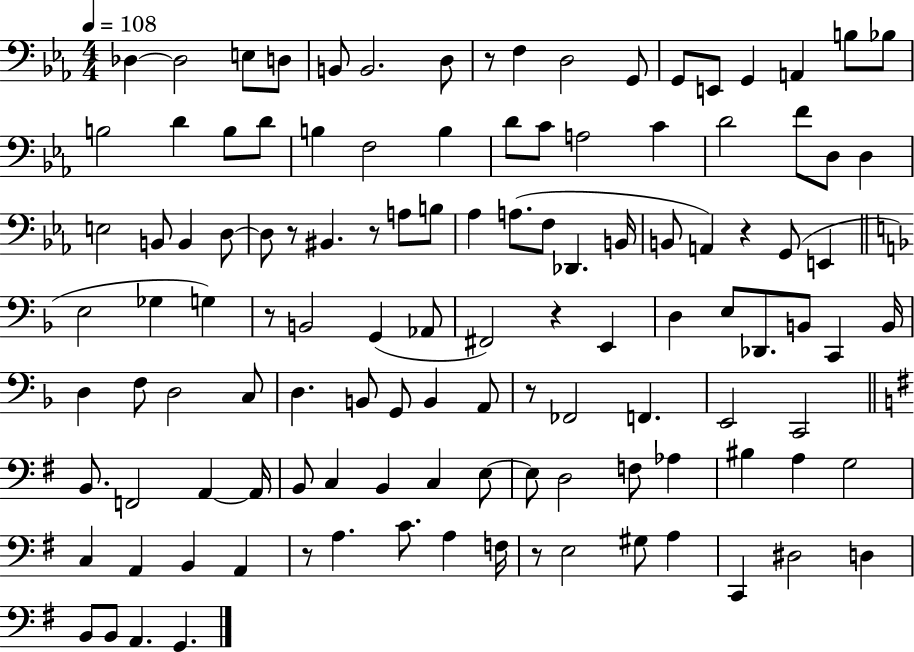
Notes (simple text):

Db3/q Db3/h E3/e D3/e B2/e B2/h. D3/e R/e F3/q D3/h G2/e G2/e E2/e G2/q A2/q B3/e Bb3/e B3/h D4/q B3/e D4/e B3/q F3/h B3/q D4/e C4/e A3/h C4/q D4/h F4/e D3/e D3/q E3/h B2/e B2/q D3/e D3/e R/e B#2/q. R/e A3/e B3/e Ab3/q A3/e. F3/e Db2/q. B2/s B2/e A2/q R/q G2/e E2/q E3/h Gb3/q G3/q R/e B2/h G2/q Ab2/e F#2/h R/q E2/q D3/q E3/e Db2/e. B2/e C2/q B2/s D3/q F3/e D3/h C3/e D3/q. B2/e G2/e B2/q A2/e R/e Fb2/h F2/q. E2/h C2/h B2/e. F2/h A2/q A2/s B2/e C3/q B2/q C3/q E3/e E3/e D3/h F3/e Ab3/q B#3/q A3/q G3/h C3/q A2/q B2/q A2/q R/e A3/q. C4/e. A3/q F3/s R/e E3/h G#3/e A3/q C2/q D#3/h D3/q B2/e B2/e A2/q. G2/q.